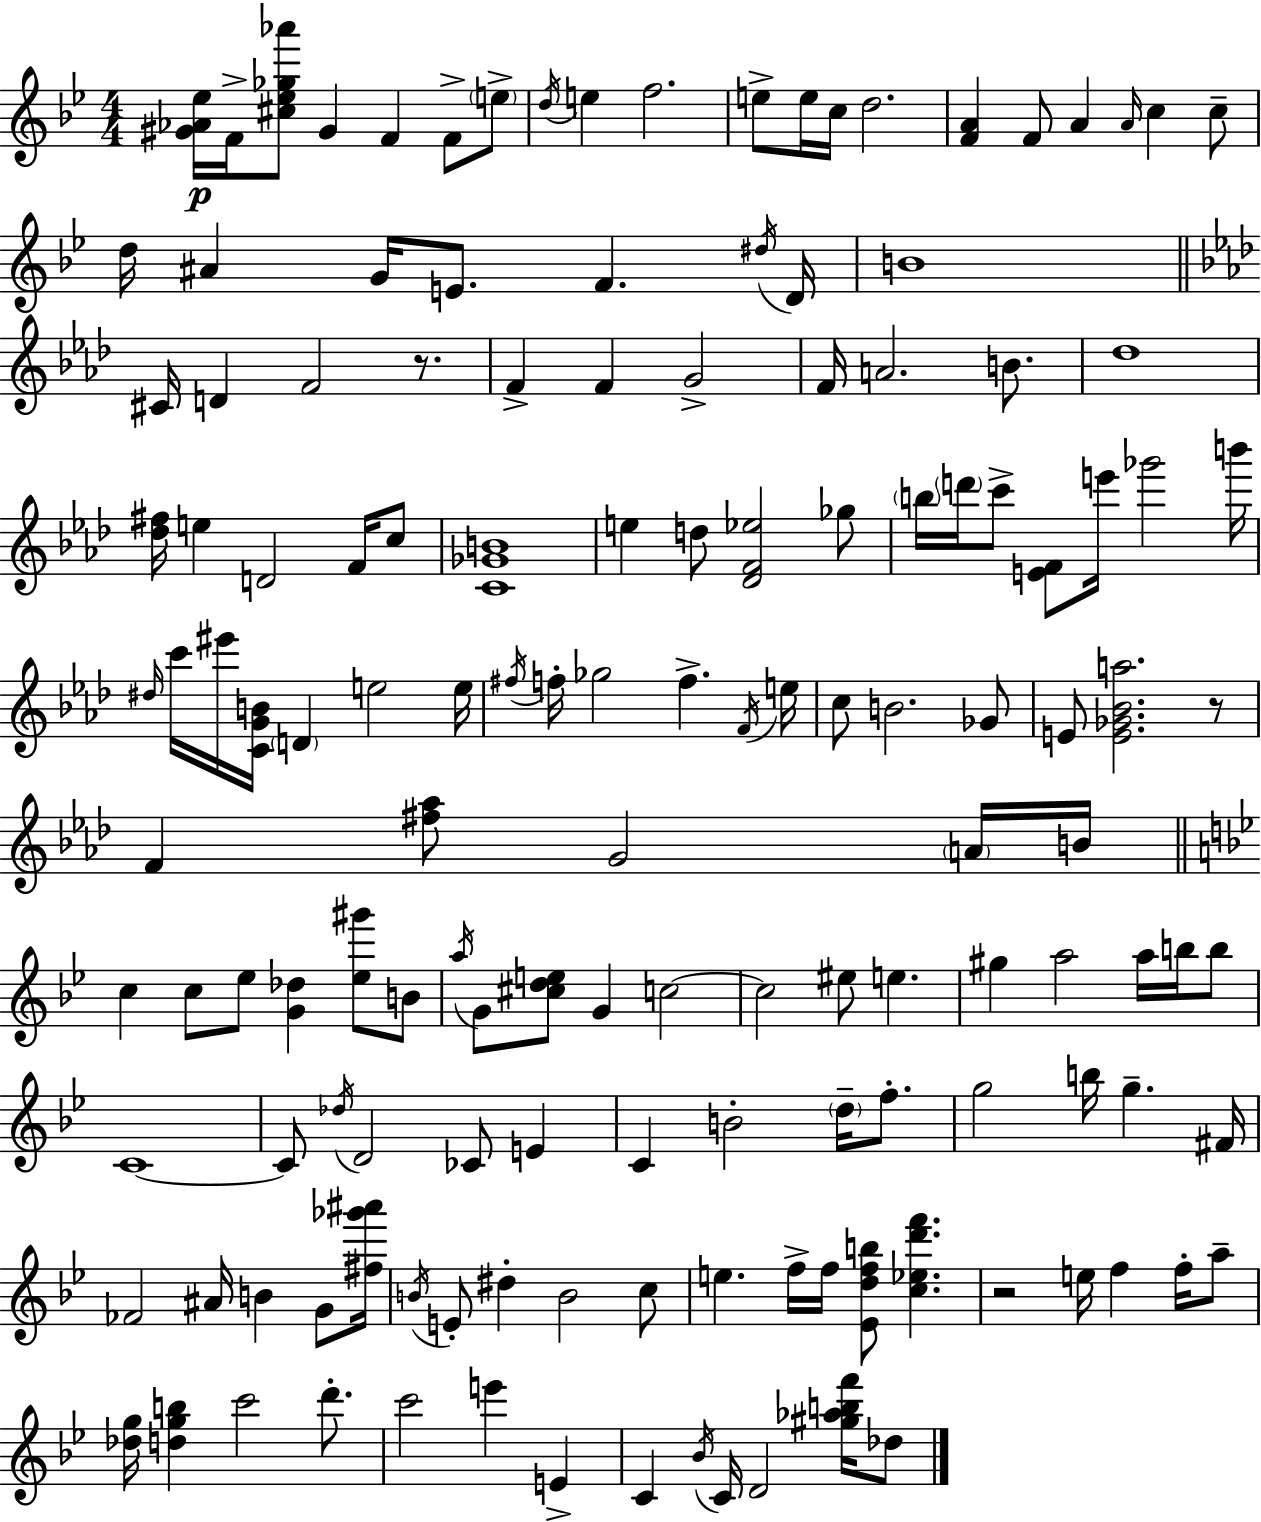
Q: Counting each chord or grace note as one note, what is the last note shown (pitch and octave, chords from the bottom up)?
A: Db5